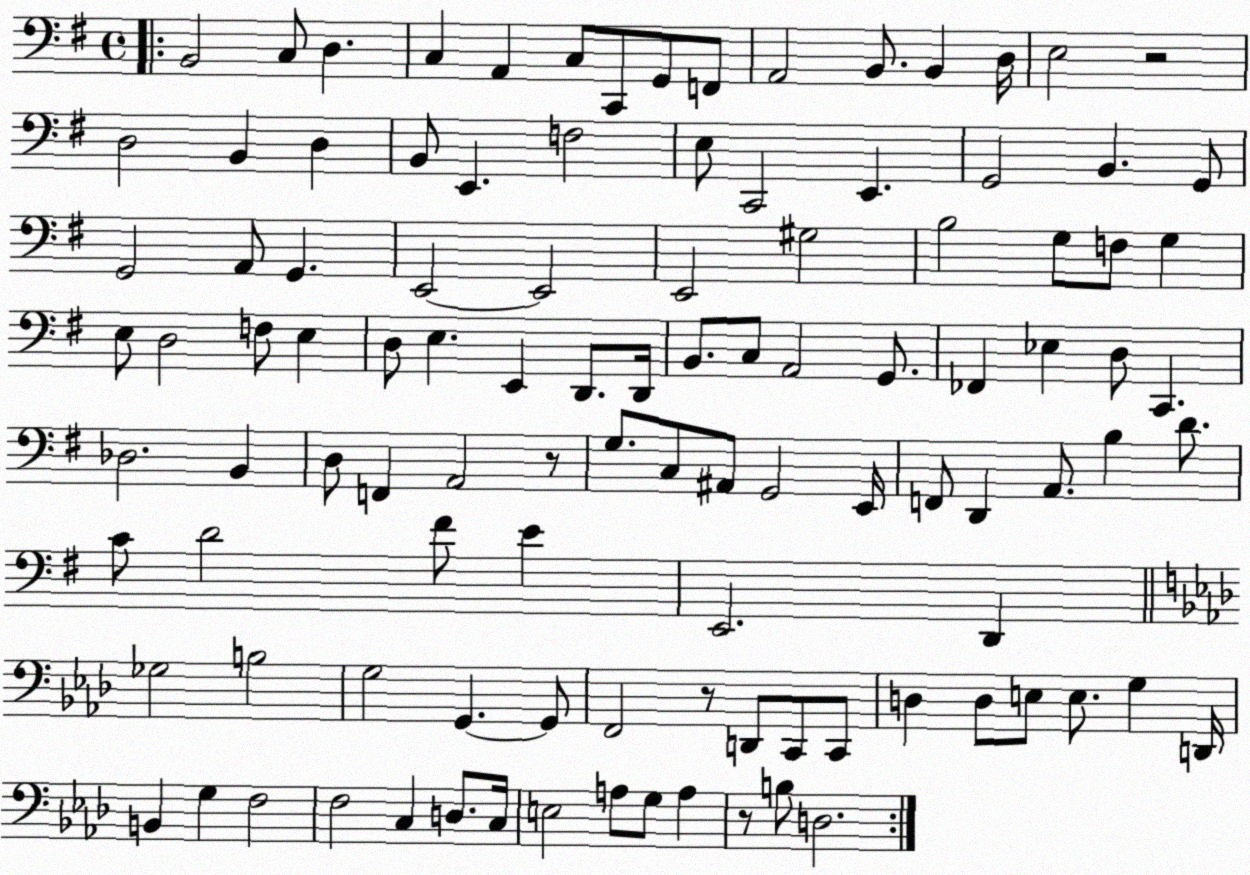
X:1
T:
M:C
L:1/8
K:G clef=bass
|: B,,4 C, D,3 | C,2 A,,2 C, C,, G,, =F,, | A,,4 B,,3/2 B,,2 D,/2 | E,4 z4 |
D,4 B,,2 D,2 | B,, E,,3 =F,4 | E, C,,4 E,,3 | G,,4 B,,3 G,, |
G,,4 A,, G,,3 | E,,4- E,,4 | E,,4 ^G,4 | B,4 G, =F, G,2 |
E, D,4 =F, E,2 | D, E,3 E,,2 D,,3/2 D,,/2 | B,,3/2 C, A,,4 G,,3/2 | _F,,2 _E,2 D, C,,3 |
_D,6 B,,2 | D, =F,,2 A,,4 z | G,3/2 C, ^A,, G,,4 E,,/2 | =F,, D,,2 A,,3/2 B,2 D3/2 |
C D4 F E2 | E,,6 D,,2 ||
K:Ab clef=bass
_G,4 =B,4 | G,4 G,,3- G,, | F,,4 z =D,, C,, C,, | =D,2 =D, =E, =E,3/2 G,2 =D,,/2 |
=B,,2 G,2 F,4 | F,4 C,2 =D,3/2 C,/2 | =E,4 =A, G, =A,2 | z =B, =D,6 :|